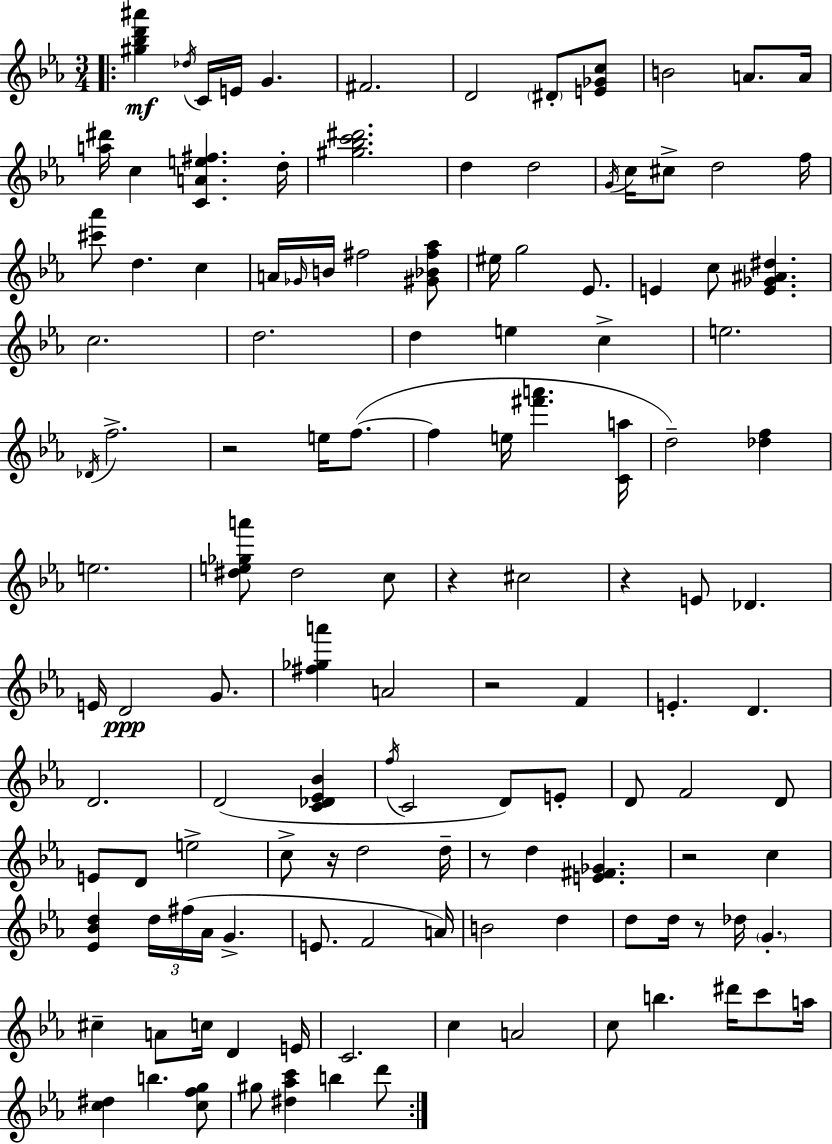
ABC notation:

X:1
T:
M:3/4
L:1/8
K:Cm
|: !mf![^gbd'^a']2 {/_d/2} C/2 =E/2 =G3 | ^F6 | D4 .^D [=E_Gc] | =B4 =A3/2 =A/2 |
[=a^d']/2 c2 [C=A=e^f]3 .=d/2 | [^gbc'^d']6 | d2 d4 | {/G/2} c/2 !accent!^c d4 f/2 |
[^c'a'] d3 =c2 | =A/2 {_G/2} =B/2 ^f4 [^G_B^f_a] | ^e/2 g4 _E3/2 | =E2 c [=E_G^A^d]3 |
c6 | d6 | d2 =e2 !accent!c2 | =e6 |
{/_D/2} !accent!f6 | z4 =e/2 (f3/2- | f2 =e/2 [^f'=a']3 [C=a]/2 | !tenuto!d4) [_df]2 |
=e6 | [^d=e_g=a'] ^d4 c | z2 ^c4 | z2 =E _D3 |
=E/2 !ppp!D4 G3/2 | [^f_g=a']2 =A4 | z4 F2 | .=E3 D3 |
D6 | (D4 [C_DEB]2 | {/f/2} C4 D) .=E | D F4 D |
=E D !accent!=e4 | !accent!c z/2 d4 !tenuto!d/2 | z d2 [=E^F_G]3 | z4 c2 |
[EBd]2 (3d/2 (^f/2 A/2 !accent!G3 | =E3/2 F4 =A/2) | =B4 d2 | d d/2 z _d/2 .G3 |
!tenuto!^c2 =A =c/2 D2 =E/2 | C6 | c2 =A4 | c =b3 ^d'/2 c' =a/2 |
[c^d]2 =b3 [cfg] | ^g [^dac']2 =b2 =d' :|